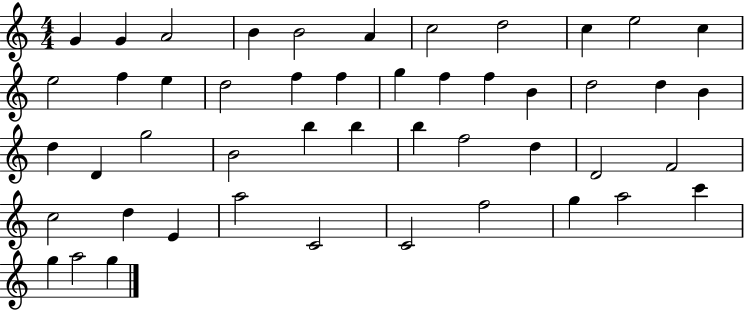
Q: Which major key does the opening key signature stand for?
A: C major